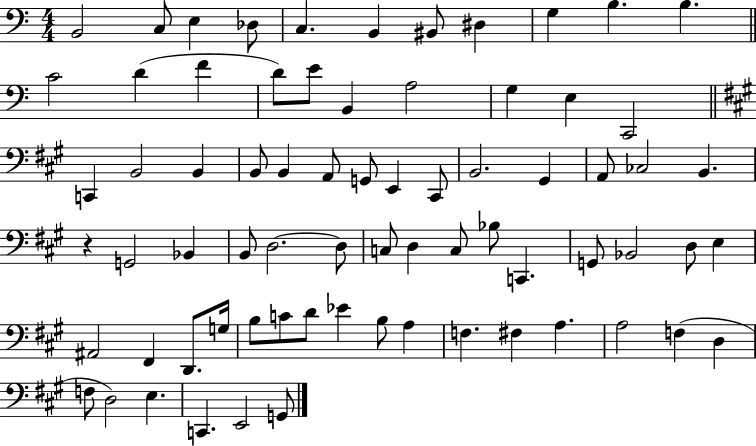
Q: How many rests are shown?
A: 1